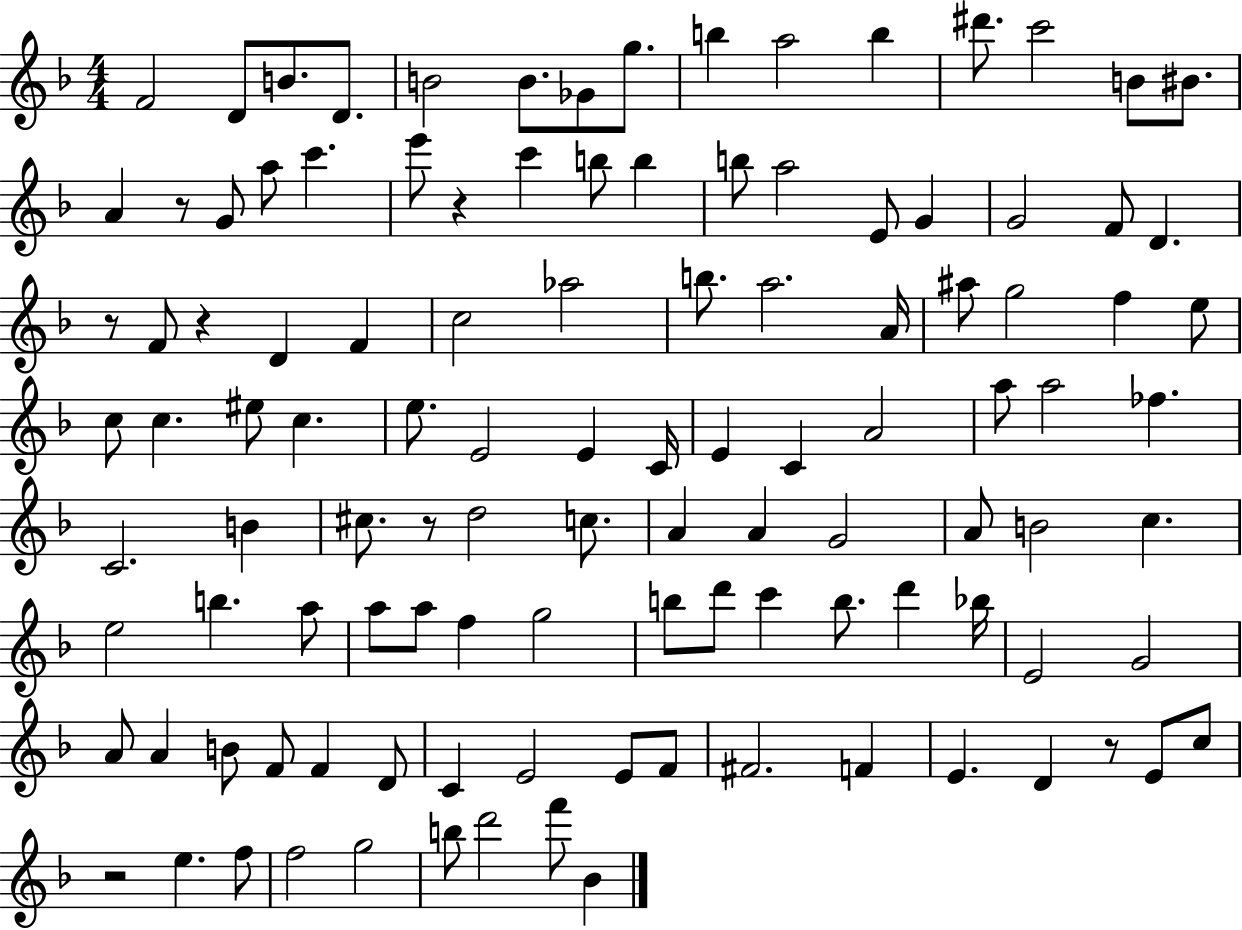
F4/h D4/e B4/e. D4/e. B4/h B4/e. Gb4/e G5/e. B5/q A5/h B5/q D#6/e. C6/h B4/e B#4/e. A4/q R/e G4/e A5/e C6/q. E6/e R/q C6/q B5/e B5/q B5/e A5/h E4/e G4/q G4/h F4/e D4/q. R/e F4/e R/q D4/q F4/q C5/h Ab5/h B5/e. A5/h. A4/s A#5/e G5/h F5/q E5/e C5/e C5/q. E#5/e C5/q. E5/e. E4/h E4/q C4/s E4/q C4/q A4/h A5/e A5/h Fb5/q. C4/h. B4/q C#5/e. R/e D5/h C5/e. A4/q A4/q G4/h A4/e B4/h C5/q. E5/h B5/q. A5/e A5/e A5/e F5/q G5/h B5/e D6/e C6/q B5/e. D6/q Bb5/s E4/h G4/h A4/e A4/q B4/e F4/e F4/q D4/e C4/q E4/h E4/e F4/e F#4/h. F4/q E4/q. D4/q R/e E4/e C5/e R/h E5/q. F5/e F5/h G5/h B5/e D6/h F6/e Bb4/q